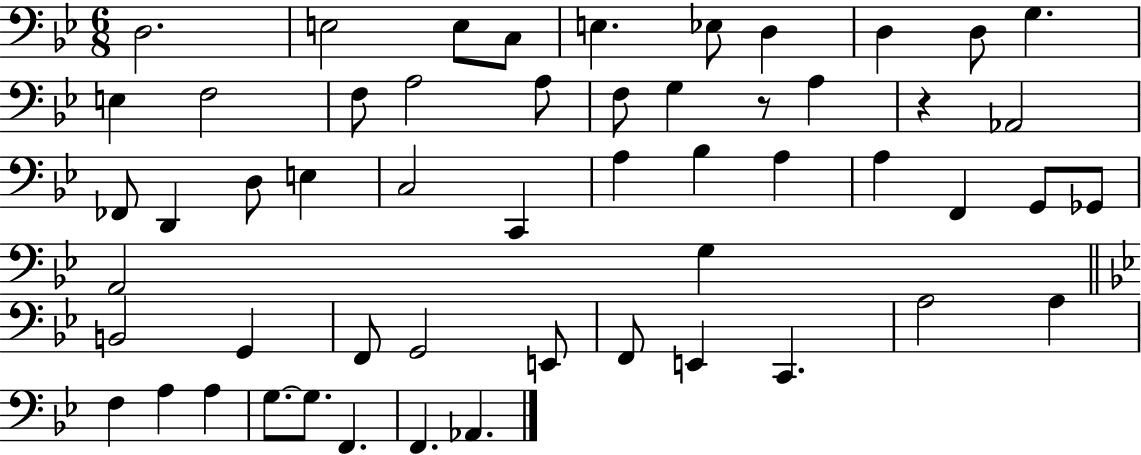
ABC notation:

X:1
T:
M:6/8
L:1/8
K:Bb clef=bass
D,6 | =E,4 =E, C, | =E,3 _E, D,2 | D,2 D, G,3 |
=E,2 F,4 | F, A,4 A, | F, G,2 z A,2 | z2 _A,,4 |
_F,, D,,2 D, =E,2 | C,4 C,,2 | A,2 B,2 A,2 | A,2 F,,2 G,, _G,, |
A,,4 G,2 ||
K:Bb clef=bass
=B,,4 G,,2 | F,, G,,4 =E,, | F,, =E,,2 C,,3 | A,4 A,2 |
F,2 A,2 A,2 | G,3/2- G,3/2 F,,3 | F,,3 _A,,3 |]